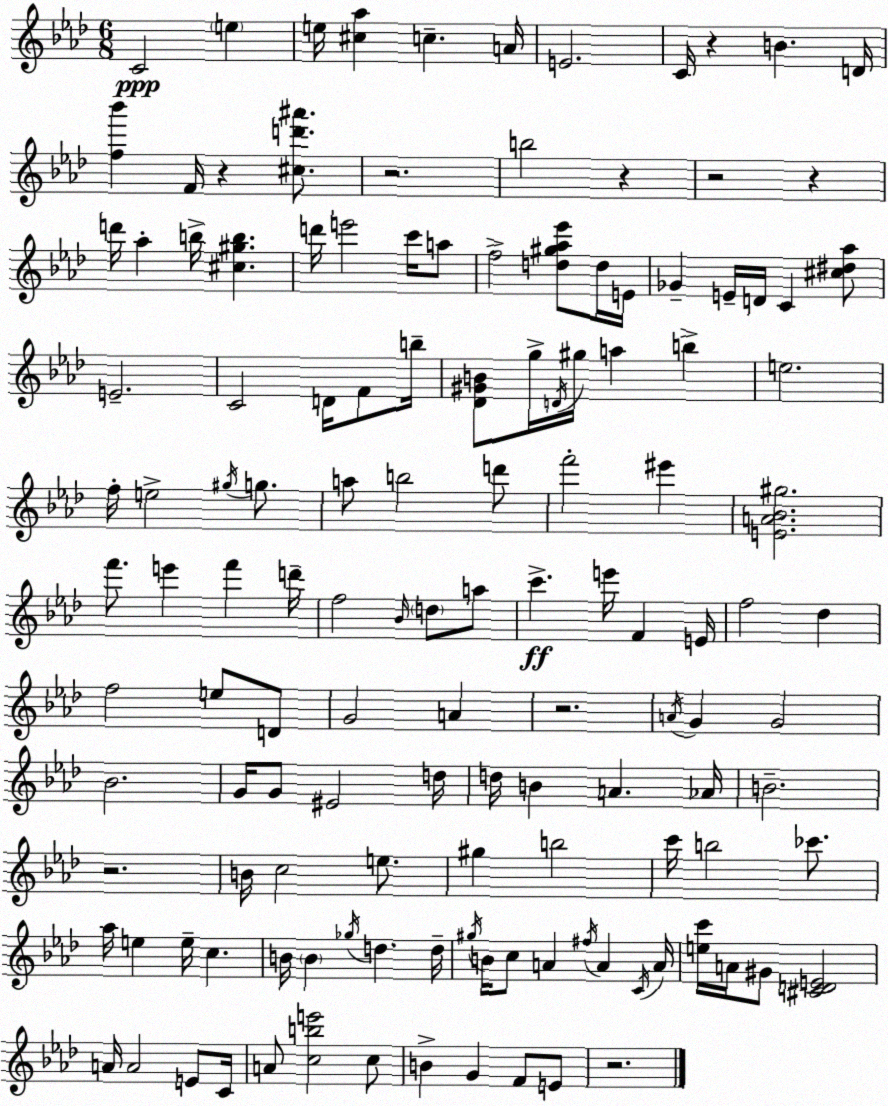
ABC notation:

X:1
T:
M:6/8
L:1/8
K:Ab
!ppp!C4 =e2 | =e/2 [^ca]2 !tenuto!=c3 =A/2 | =E6 | C/2 z2 =B3 =D/2 |
[fb']2 F/2 z2 [^c=d'^a']3/2 | z6 | =b4 z2 | z4 z2 |
=d'/2 .a2 !accent!=b/2 [^c^g=b]3 | =d'/2 =e'4 c'/2 =a | !accent!f4 [=d^gae'] =d/2 =E/2 | !tenuto!_G2 !tenuto!=E/2 =D/2 C2 [^c^da] |
!tenuto!=E6 | C4 =D/2 F !tenuto!=b/2 | [D^G=B] !accent!=g/2 {/=D/2} ^g/2 =a2 !accent!=b2 | =e6 |
.f/2 !accent!=e4 {/^g/2} =g3/2 | =a =b4 =d' | .f'4 ^e'2 | [=E=AB^g]6 |
f'3/2 =e'2 f'2 !tenuto!=d'/2 | f4 {B/2} =d =a | !ff!!accent!c'3 =e'/2 F2 =E/2 | f4 d2 |
f4 =e =D | G4 =A2 | z6 | {/=A/2} G2 G4 |
B6 | G/2 G ^E4 =d/2 | =d/2 =B2 =A3 _A/2 | !tenuto!=B6 |
z6 | =B/2 c4 =e3/2 | ^g2 =b4 | c'/2 =b4 _c'3/2 |
a/2 =e2 !tenuto!=e/2 c3 | =B/2 =B2 {/_g/2} =d3 !tenuto!=d/2 | {/^g/2} =B/2 c =A2 {/^f/2} =A2 {/C/2} =A/2 | [=ec']/2 =A/2 ^G [^C=D=E]4 |
=A/2 =A4 =E C/2 | =A [c=b=e']4 c | !accent!=B2 G2 F =E | z6 |]